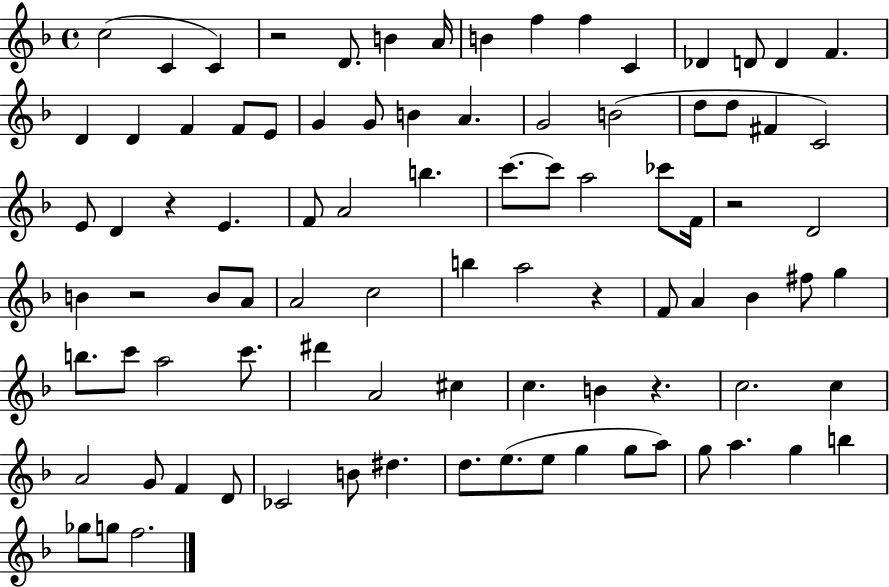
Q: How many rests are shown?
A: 6